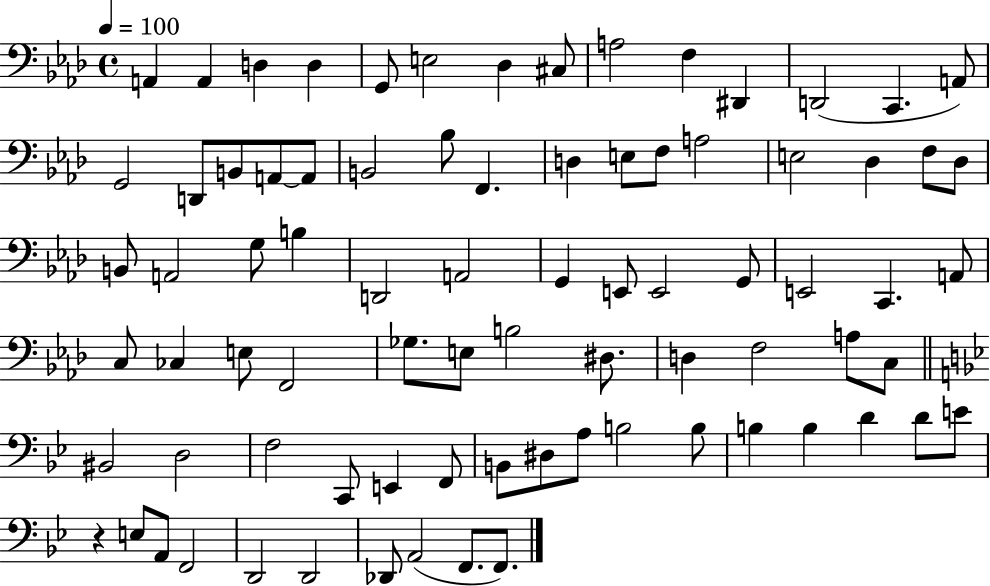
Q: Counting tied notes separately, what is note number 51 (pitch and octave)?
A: D#3